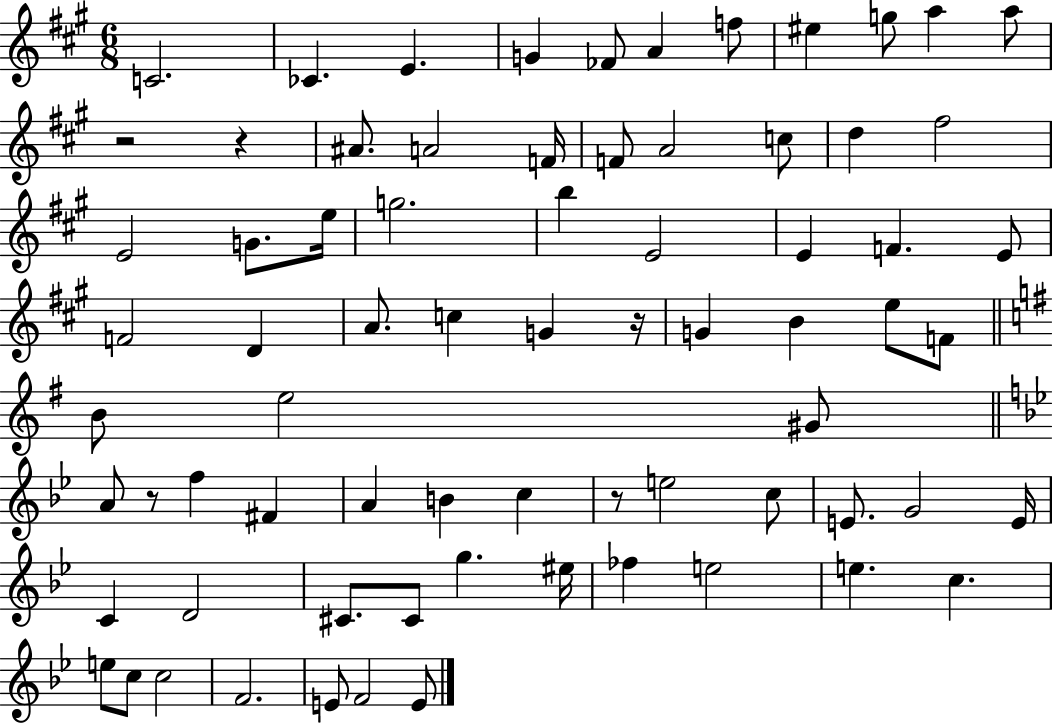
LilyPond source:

{
  \clef treble
  \numericTimeSignature
  \time 6/8
  \key a \major
  c'2. | ces'4. e'4. | g'4 fes'8 a'4 f''8 | eis''4 g''8 a''4 a''8 | \break r2 r4 | ais'8. a'2 f'16 | f'8 a'2 c''8 | d''4 fis''2 | \break e'2 g'8. e''16 | g''2. | b''4 e'2 | e'4 f'4. e'8 | \break f'2 d'4 | a'8. c''4 g'4 r16 | g'4 b'4 e''8 f'8 | \bar "||" \break \key e \minor b'8 e''2 gis'8 | \bar "||" \break \key bes \major a'8 r8 f''4 fis'4 | a'4 b'4 c''4 | r8 e''2 c''8 | e'8. g'2 e'16 | \break c'4 d'2 | cis'8. cis'8 g''4. eis''16 | fes''4 e''2 | e''4. c''4. | \break e''8 c''8 c''2 | f'2. | e'8 f'2 e'8 | \bar "|."
}